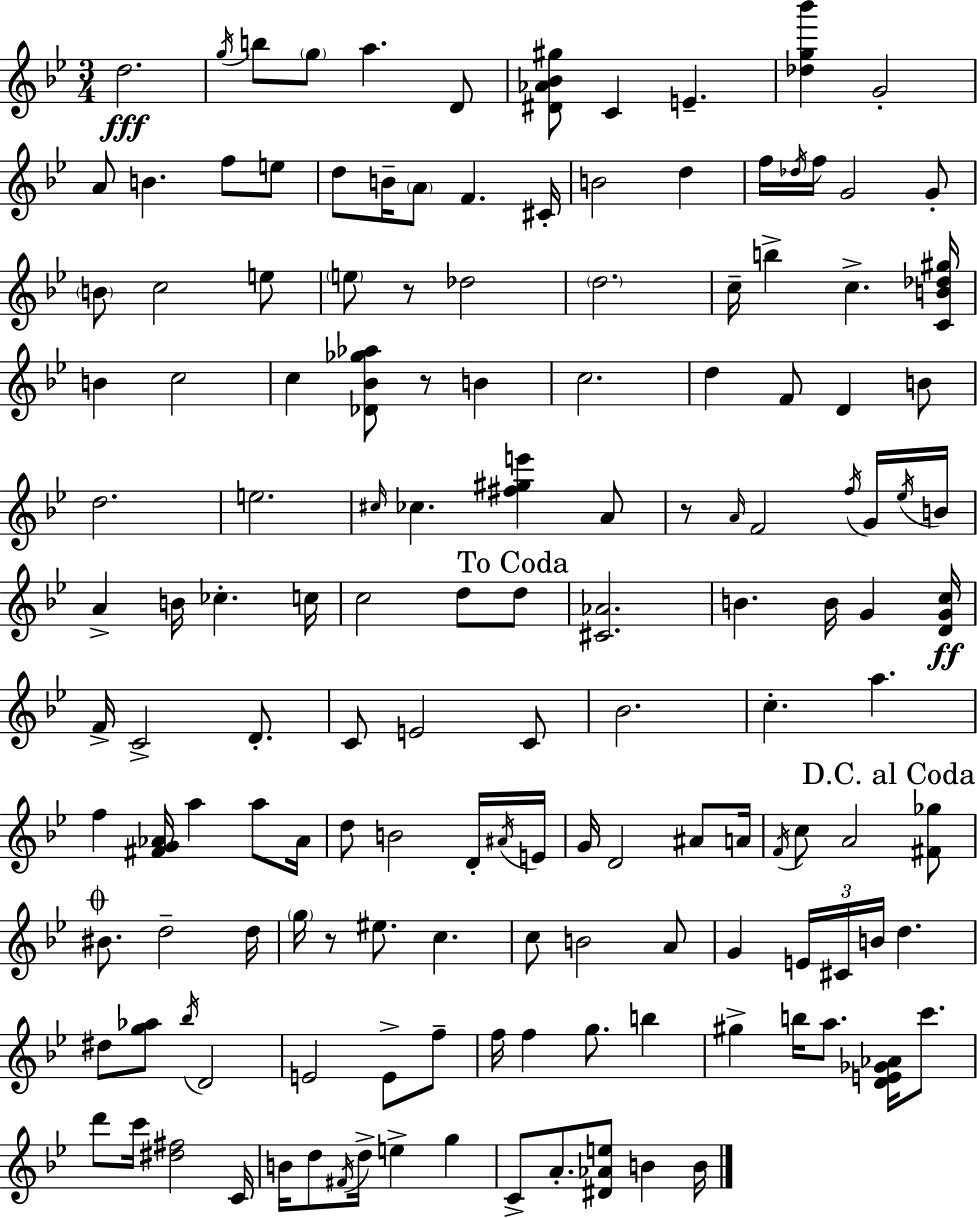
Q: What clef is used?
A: treble